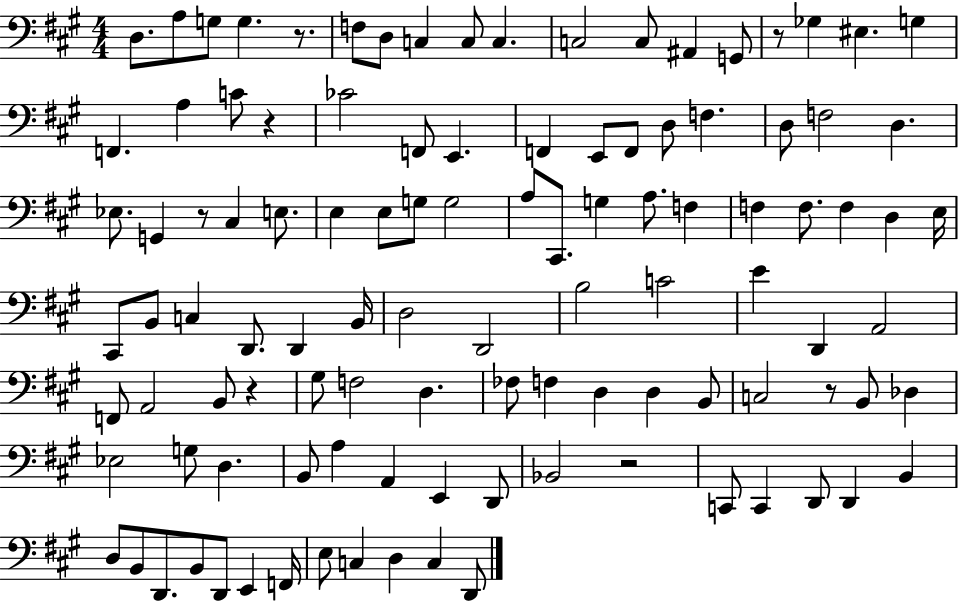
X:1
T:
M:4/4
L:1/8
K:A clef=bass
D,3/2 A, =G, =G,3 z3/2 | =F, D, =C,2 =C, =C,3 | =C,4 =C, ^A,,2 =G,, | z _G,2 ^E,3 =G,2 |
=F,,3 A,2 =C z2 | _C4 =F,, E,,3 | =F,,2 E,, =F,, D, =F,3 | D, =F,4 D,3 |
_E,3/2 =G,,2 z C,2 =E,3/2 | E,2 E, =G, =G,4 | A, C,,3/2 =G,2 A,3/2 =F,2 | =F,2 =F,3/2 =F,2 D,2 E,/2 |
C,, B,, =C,2 D,,3/2 D,,2 B,,/2 | D,4 D,,4 | B,4 =C4 | E2 D,,2 A,,4 |
=F,, A,,4 B,, z2 | G, =F,4 D,3 | _F, =F,2 D,2 D,2 B,, | =C,4 z B,, _D,2 |
_E,4 =G, D,3 | B,, A,2 A,,2 E,,2 D,, | _B,,4 z4 | =C,, =C,,2 D,, D,,2 B,,2 |
D, B,, D,,3/2 B,, D,, E,,2 =F,,/2 | E, =C,2 D,2 =C,2 D,, |]